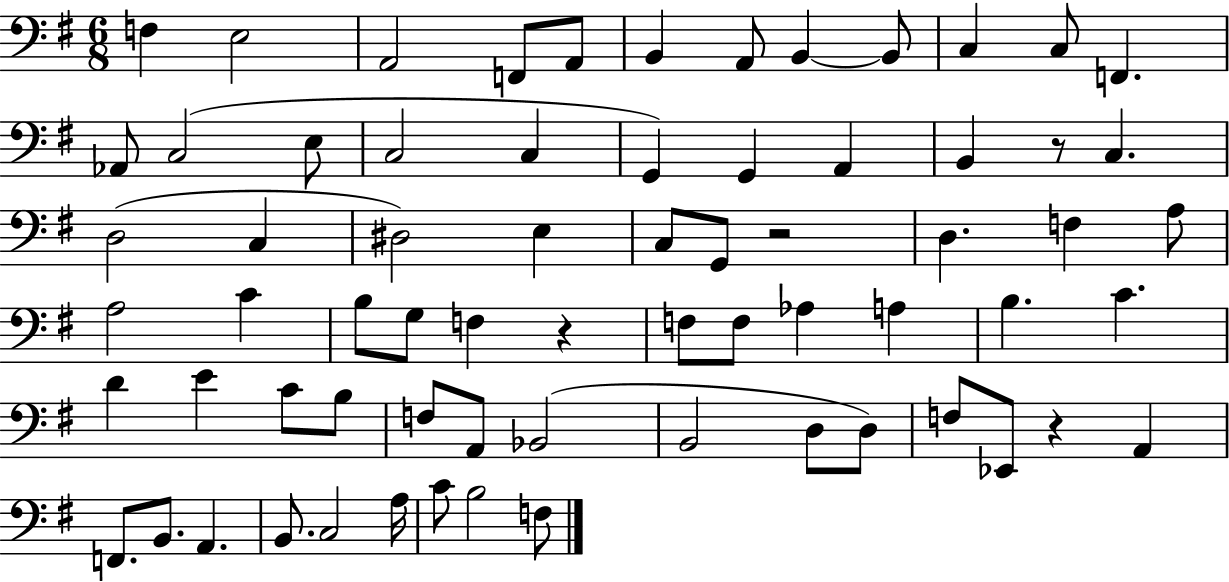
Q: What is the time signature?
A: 6/8